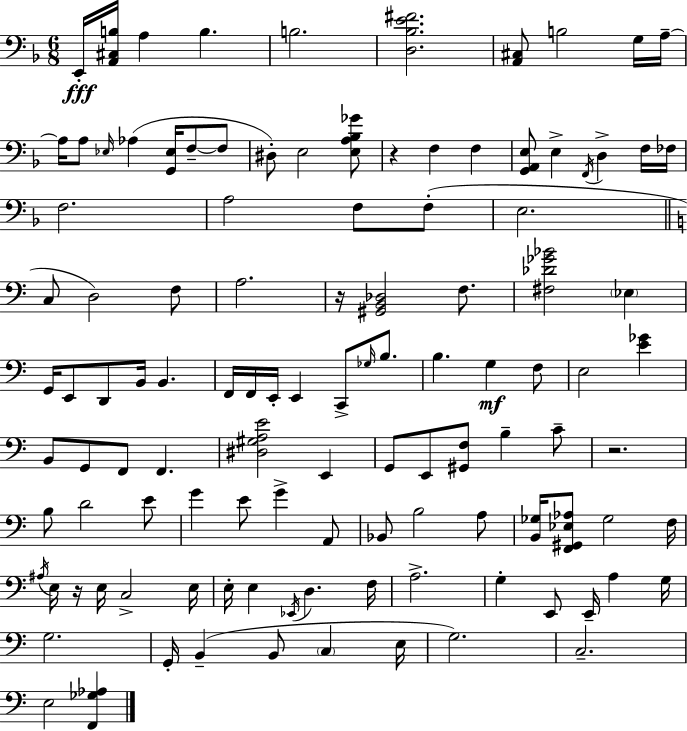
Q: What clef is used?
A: bass